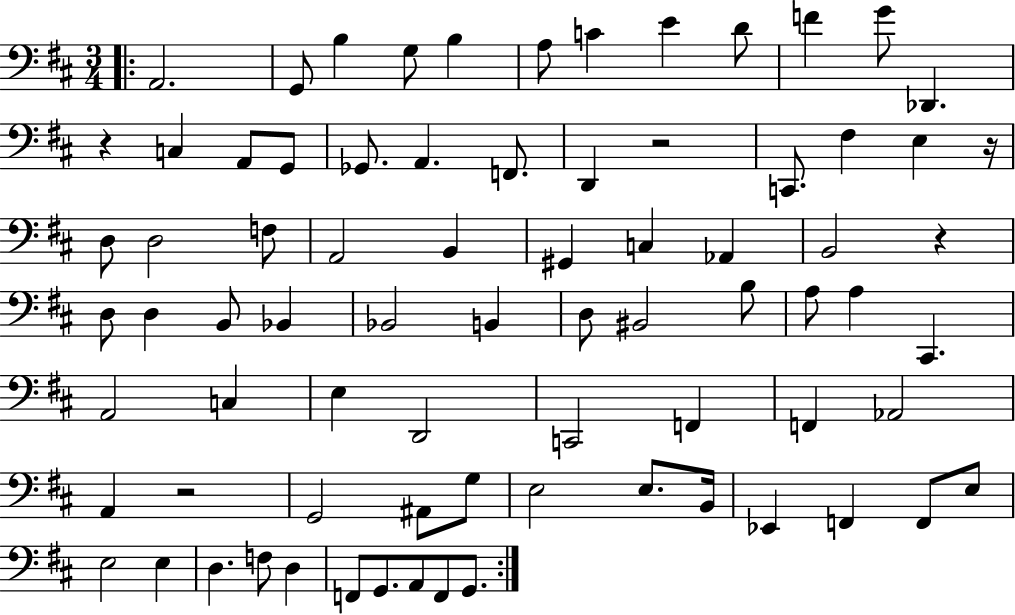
A2/h. G2/e B3/q G3/e B3/q A3/e C4/q E4/q D4/e F4/q G4/e Db2/q. R/q C3/q A2/e G2/e Gb2/e. A2/q. F2/e. D2/q R/h C2/e. F#3/q E3/q R/s D3/e D3/h F3/e A2/h B2/q G#2/q C3/q Ab2/q B2/h R/q D3/e D3/q B2/e Bb2/q Bb2/h B2/q D3/e B#2/h B3/e A3/e A3/q C#2/q. A2/h C3/q E3/q D2/h C2/h F2/q F2/q Ab2/h A2/q R/h G2/h A#2/e G3/e E3/h E3/e. B2/s Eb2/q F2/q F2/e E3/e E3/h E3/q D3/q. F3/e D3/q F2/e G2/e. A2/e F2/e G2/e.